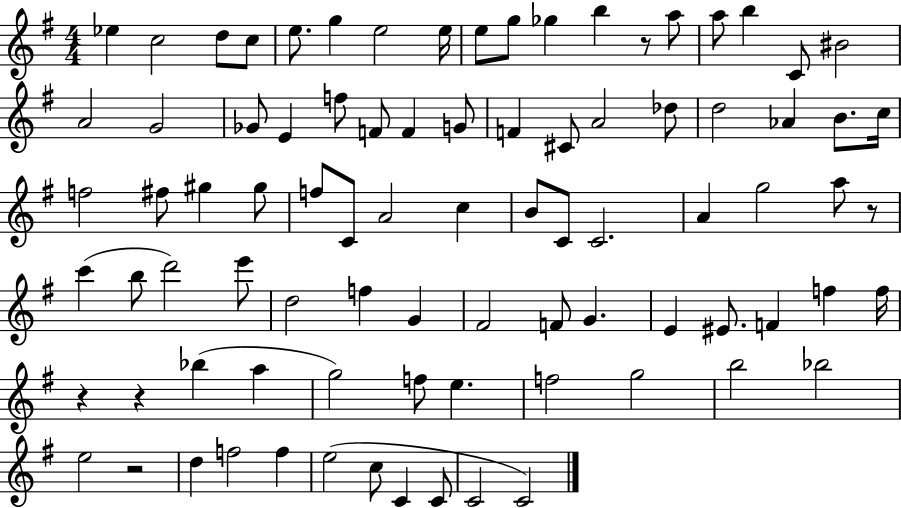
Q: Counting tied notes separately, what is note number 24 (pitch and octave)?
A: F4